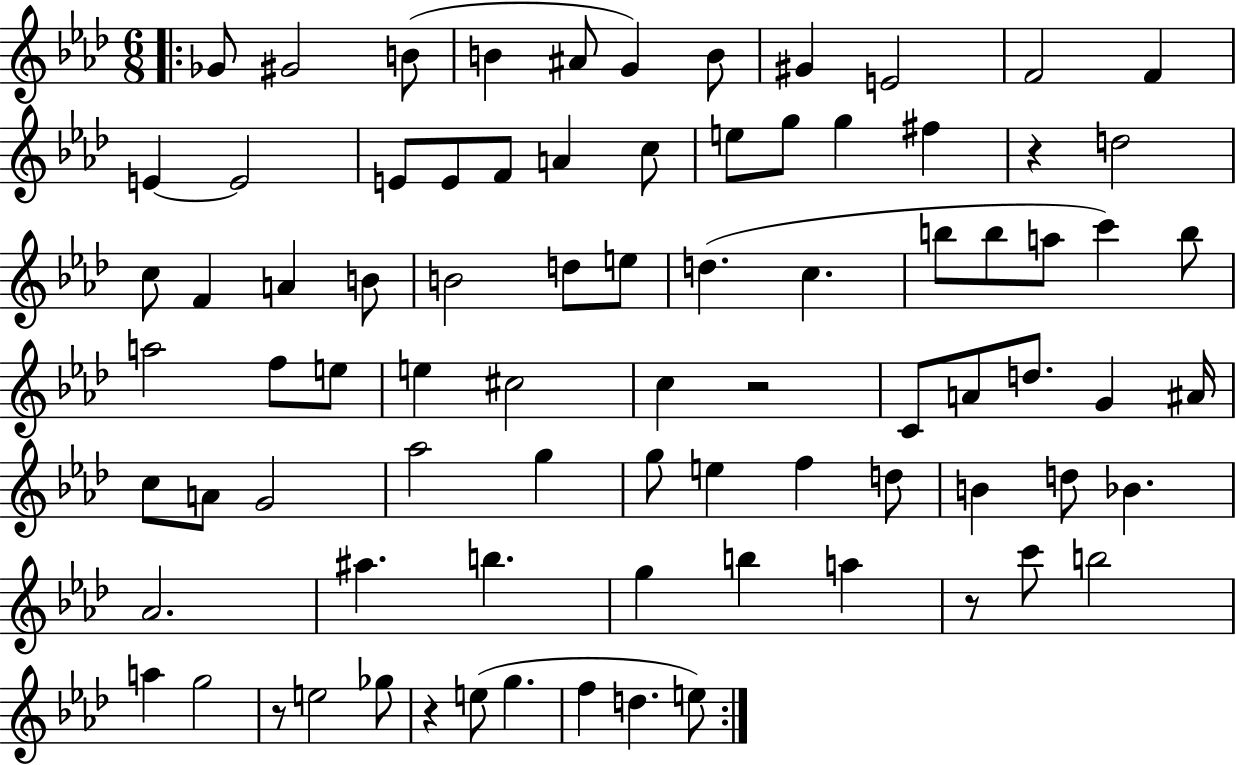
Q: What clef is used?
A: treble